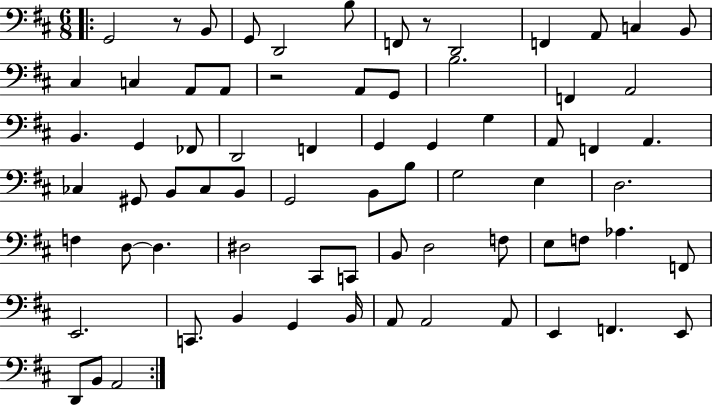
{
  \clef bass
  \numericTimeSignature
  \time 6/8
  \key d \major
  \repeat volta 2 { \bar ".|:" g,2 r8 b,8 | g,8 d,2 b8 | f,8 r8 d,2 | f,4 a,8 c4 b,8 | \break cis4 c4 a,8 a,8 | r2 a,8 g,8 | b2. | f,4 a,2 | \break b,4. g,4 fes,8 | d,2 f,4 | g,4 g,4 g4 | a,8 f,4 a,4. | \break ces4 gis,8 b,8 ces8 b,8 | g,2 b,8 b8 | g2 e4 | d2. | \break f4 d8~ d4. | dis2 cis,8 c,8 | b,8 d2 f8 | e8 f8 aes4. f,8 | \break e,2. | c,8. b,4 g,4 b,16 | a,8 a,2 a,8 | e,4 f,4. e,8 | \break d,8 b,8 a,2 | }
}